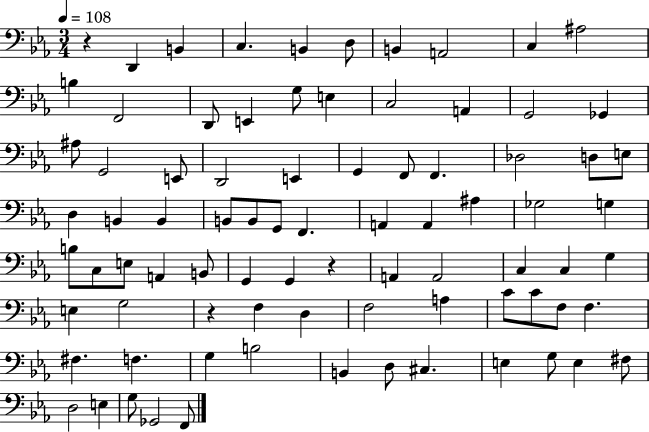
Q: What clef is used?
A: bass